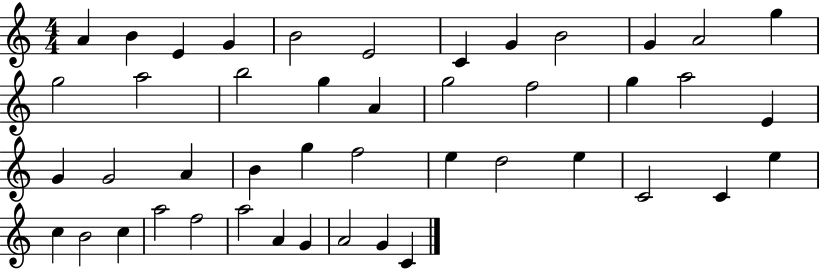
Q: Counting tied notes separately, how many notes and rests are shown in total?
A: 45